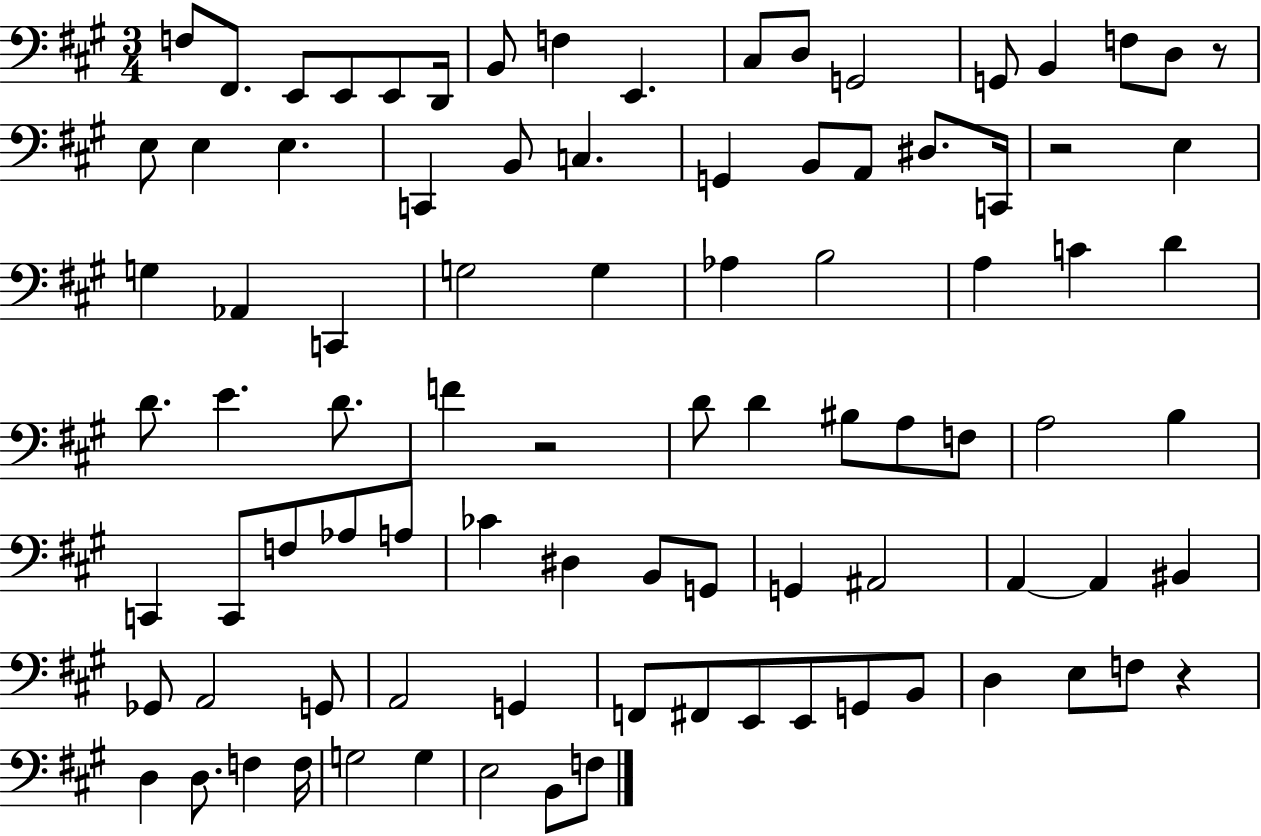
{
  \clef bass
  \numericTimeSignature
  \time 3/4
  \key a \major
  f8 fis,8. e,8 e,8 e,8 d,16 | b,8 f4 e,4. | cis8 d8 g,2 | g,8 b,4 f8 d8 r8 | \break e8 e4 e4. | c,4 b,8 c4. | g,4 b,8 a,8 dis8. c,16 | r2 e4 | \break g4 aes,4 c,4 | g2 g4 | aes4 b2 | a4 c'4 d'4 | \break d'8. e'4. d'8. | f'4 r2 | d'8 d'4 bis8 a8 f8 | a2 b4 | \break c,4 c,8 f8 aes8 a8 | ces'4 dis4 b,8 g,8 | g,4 ais,2 | a,4~ a,4 bis,4 | \break ges,8 a,2 g,8 | a,2 g,4 | f,8 fis,8 e,8 e,8 g,8 b,8 | d4 e8 f8 r4 | \break d4 d8. f4 f16 | g2 g4 | e2 b,8 f8 | \bar "|."
}